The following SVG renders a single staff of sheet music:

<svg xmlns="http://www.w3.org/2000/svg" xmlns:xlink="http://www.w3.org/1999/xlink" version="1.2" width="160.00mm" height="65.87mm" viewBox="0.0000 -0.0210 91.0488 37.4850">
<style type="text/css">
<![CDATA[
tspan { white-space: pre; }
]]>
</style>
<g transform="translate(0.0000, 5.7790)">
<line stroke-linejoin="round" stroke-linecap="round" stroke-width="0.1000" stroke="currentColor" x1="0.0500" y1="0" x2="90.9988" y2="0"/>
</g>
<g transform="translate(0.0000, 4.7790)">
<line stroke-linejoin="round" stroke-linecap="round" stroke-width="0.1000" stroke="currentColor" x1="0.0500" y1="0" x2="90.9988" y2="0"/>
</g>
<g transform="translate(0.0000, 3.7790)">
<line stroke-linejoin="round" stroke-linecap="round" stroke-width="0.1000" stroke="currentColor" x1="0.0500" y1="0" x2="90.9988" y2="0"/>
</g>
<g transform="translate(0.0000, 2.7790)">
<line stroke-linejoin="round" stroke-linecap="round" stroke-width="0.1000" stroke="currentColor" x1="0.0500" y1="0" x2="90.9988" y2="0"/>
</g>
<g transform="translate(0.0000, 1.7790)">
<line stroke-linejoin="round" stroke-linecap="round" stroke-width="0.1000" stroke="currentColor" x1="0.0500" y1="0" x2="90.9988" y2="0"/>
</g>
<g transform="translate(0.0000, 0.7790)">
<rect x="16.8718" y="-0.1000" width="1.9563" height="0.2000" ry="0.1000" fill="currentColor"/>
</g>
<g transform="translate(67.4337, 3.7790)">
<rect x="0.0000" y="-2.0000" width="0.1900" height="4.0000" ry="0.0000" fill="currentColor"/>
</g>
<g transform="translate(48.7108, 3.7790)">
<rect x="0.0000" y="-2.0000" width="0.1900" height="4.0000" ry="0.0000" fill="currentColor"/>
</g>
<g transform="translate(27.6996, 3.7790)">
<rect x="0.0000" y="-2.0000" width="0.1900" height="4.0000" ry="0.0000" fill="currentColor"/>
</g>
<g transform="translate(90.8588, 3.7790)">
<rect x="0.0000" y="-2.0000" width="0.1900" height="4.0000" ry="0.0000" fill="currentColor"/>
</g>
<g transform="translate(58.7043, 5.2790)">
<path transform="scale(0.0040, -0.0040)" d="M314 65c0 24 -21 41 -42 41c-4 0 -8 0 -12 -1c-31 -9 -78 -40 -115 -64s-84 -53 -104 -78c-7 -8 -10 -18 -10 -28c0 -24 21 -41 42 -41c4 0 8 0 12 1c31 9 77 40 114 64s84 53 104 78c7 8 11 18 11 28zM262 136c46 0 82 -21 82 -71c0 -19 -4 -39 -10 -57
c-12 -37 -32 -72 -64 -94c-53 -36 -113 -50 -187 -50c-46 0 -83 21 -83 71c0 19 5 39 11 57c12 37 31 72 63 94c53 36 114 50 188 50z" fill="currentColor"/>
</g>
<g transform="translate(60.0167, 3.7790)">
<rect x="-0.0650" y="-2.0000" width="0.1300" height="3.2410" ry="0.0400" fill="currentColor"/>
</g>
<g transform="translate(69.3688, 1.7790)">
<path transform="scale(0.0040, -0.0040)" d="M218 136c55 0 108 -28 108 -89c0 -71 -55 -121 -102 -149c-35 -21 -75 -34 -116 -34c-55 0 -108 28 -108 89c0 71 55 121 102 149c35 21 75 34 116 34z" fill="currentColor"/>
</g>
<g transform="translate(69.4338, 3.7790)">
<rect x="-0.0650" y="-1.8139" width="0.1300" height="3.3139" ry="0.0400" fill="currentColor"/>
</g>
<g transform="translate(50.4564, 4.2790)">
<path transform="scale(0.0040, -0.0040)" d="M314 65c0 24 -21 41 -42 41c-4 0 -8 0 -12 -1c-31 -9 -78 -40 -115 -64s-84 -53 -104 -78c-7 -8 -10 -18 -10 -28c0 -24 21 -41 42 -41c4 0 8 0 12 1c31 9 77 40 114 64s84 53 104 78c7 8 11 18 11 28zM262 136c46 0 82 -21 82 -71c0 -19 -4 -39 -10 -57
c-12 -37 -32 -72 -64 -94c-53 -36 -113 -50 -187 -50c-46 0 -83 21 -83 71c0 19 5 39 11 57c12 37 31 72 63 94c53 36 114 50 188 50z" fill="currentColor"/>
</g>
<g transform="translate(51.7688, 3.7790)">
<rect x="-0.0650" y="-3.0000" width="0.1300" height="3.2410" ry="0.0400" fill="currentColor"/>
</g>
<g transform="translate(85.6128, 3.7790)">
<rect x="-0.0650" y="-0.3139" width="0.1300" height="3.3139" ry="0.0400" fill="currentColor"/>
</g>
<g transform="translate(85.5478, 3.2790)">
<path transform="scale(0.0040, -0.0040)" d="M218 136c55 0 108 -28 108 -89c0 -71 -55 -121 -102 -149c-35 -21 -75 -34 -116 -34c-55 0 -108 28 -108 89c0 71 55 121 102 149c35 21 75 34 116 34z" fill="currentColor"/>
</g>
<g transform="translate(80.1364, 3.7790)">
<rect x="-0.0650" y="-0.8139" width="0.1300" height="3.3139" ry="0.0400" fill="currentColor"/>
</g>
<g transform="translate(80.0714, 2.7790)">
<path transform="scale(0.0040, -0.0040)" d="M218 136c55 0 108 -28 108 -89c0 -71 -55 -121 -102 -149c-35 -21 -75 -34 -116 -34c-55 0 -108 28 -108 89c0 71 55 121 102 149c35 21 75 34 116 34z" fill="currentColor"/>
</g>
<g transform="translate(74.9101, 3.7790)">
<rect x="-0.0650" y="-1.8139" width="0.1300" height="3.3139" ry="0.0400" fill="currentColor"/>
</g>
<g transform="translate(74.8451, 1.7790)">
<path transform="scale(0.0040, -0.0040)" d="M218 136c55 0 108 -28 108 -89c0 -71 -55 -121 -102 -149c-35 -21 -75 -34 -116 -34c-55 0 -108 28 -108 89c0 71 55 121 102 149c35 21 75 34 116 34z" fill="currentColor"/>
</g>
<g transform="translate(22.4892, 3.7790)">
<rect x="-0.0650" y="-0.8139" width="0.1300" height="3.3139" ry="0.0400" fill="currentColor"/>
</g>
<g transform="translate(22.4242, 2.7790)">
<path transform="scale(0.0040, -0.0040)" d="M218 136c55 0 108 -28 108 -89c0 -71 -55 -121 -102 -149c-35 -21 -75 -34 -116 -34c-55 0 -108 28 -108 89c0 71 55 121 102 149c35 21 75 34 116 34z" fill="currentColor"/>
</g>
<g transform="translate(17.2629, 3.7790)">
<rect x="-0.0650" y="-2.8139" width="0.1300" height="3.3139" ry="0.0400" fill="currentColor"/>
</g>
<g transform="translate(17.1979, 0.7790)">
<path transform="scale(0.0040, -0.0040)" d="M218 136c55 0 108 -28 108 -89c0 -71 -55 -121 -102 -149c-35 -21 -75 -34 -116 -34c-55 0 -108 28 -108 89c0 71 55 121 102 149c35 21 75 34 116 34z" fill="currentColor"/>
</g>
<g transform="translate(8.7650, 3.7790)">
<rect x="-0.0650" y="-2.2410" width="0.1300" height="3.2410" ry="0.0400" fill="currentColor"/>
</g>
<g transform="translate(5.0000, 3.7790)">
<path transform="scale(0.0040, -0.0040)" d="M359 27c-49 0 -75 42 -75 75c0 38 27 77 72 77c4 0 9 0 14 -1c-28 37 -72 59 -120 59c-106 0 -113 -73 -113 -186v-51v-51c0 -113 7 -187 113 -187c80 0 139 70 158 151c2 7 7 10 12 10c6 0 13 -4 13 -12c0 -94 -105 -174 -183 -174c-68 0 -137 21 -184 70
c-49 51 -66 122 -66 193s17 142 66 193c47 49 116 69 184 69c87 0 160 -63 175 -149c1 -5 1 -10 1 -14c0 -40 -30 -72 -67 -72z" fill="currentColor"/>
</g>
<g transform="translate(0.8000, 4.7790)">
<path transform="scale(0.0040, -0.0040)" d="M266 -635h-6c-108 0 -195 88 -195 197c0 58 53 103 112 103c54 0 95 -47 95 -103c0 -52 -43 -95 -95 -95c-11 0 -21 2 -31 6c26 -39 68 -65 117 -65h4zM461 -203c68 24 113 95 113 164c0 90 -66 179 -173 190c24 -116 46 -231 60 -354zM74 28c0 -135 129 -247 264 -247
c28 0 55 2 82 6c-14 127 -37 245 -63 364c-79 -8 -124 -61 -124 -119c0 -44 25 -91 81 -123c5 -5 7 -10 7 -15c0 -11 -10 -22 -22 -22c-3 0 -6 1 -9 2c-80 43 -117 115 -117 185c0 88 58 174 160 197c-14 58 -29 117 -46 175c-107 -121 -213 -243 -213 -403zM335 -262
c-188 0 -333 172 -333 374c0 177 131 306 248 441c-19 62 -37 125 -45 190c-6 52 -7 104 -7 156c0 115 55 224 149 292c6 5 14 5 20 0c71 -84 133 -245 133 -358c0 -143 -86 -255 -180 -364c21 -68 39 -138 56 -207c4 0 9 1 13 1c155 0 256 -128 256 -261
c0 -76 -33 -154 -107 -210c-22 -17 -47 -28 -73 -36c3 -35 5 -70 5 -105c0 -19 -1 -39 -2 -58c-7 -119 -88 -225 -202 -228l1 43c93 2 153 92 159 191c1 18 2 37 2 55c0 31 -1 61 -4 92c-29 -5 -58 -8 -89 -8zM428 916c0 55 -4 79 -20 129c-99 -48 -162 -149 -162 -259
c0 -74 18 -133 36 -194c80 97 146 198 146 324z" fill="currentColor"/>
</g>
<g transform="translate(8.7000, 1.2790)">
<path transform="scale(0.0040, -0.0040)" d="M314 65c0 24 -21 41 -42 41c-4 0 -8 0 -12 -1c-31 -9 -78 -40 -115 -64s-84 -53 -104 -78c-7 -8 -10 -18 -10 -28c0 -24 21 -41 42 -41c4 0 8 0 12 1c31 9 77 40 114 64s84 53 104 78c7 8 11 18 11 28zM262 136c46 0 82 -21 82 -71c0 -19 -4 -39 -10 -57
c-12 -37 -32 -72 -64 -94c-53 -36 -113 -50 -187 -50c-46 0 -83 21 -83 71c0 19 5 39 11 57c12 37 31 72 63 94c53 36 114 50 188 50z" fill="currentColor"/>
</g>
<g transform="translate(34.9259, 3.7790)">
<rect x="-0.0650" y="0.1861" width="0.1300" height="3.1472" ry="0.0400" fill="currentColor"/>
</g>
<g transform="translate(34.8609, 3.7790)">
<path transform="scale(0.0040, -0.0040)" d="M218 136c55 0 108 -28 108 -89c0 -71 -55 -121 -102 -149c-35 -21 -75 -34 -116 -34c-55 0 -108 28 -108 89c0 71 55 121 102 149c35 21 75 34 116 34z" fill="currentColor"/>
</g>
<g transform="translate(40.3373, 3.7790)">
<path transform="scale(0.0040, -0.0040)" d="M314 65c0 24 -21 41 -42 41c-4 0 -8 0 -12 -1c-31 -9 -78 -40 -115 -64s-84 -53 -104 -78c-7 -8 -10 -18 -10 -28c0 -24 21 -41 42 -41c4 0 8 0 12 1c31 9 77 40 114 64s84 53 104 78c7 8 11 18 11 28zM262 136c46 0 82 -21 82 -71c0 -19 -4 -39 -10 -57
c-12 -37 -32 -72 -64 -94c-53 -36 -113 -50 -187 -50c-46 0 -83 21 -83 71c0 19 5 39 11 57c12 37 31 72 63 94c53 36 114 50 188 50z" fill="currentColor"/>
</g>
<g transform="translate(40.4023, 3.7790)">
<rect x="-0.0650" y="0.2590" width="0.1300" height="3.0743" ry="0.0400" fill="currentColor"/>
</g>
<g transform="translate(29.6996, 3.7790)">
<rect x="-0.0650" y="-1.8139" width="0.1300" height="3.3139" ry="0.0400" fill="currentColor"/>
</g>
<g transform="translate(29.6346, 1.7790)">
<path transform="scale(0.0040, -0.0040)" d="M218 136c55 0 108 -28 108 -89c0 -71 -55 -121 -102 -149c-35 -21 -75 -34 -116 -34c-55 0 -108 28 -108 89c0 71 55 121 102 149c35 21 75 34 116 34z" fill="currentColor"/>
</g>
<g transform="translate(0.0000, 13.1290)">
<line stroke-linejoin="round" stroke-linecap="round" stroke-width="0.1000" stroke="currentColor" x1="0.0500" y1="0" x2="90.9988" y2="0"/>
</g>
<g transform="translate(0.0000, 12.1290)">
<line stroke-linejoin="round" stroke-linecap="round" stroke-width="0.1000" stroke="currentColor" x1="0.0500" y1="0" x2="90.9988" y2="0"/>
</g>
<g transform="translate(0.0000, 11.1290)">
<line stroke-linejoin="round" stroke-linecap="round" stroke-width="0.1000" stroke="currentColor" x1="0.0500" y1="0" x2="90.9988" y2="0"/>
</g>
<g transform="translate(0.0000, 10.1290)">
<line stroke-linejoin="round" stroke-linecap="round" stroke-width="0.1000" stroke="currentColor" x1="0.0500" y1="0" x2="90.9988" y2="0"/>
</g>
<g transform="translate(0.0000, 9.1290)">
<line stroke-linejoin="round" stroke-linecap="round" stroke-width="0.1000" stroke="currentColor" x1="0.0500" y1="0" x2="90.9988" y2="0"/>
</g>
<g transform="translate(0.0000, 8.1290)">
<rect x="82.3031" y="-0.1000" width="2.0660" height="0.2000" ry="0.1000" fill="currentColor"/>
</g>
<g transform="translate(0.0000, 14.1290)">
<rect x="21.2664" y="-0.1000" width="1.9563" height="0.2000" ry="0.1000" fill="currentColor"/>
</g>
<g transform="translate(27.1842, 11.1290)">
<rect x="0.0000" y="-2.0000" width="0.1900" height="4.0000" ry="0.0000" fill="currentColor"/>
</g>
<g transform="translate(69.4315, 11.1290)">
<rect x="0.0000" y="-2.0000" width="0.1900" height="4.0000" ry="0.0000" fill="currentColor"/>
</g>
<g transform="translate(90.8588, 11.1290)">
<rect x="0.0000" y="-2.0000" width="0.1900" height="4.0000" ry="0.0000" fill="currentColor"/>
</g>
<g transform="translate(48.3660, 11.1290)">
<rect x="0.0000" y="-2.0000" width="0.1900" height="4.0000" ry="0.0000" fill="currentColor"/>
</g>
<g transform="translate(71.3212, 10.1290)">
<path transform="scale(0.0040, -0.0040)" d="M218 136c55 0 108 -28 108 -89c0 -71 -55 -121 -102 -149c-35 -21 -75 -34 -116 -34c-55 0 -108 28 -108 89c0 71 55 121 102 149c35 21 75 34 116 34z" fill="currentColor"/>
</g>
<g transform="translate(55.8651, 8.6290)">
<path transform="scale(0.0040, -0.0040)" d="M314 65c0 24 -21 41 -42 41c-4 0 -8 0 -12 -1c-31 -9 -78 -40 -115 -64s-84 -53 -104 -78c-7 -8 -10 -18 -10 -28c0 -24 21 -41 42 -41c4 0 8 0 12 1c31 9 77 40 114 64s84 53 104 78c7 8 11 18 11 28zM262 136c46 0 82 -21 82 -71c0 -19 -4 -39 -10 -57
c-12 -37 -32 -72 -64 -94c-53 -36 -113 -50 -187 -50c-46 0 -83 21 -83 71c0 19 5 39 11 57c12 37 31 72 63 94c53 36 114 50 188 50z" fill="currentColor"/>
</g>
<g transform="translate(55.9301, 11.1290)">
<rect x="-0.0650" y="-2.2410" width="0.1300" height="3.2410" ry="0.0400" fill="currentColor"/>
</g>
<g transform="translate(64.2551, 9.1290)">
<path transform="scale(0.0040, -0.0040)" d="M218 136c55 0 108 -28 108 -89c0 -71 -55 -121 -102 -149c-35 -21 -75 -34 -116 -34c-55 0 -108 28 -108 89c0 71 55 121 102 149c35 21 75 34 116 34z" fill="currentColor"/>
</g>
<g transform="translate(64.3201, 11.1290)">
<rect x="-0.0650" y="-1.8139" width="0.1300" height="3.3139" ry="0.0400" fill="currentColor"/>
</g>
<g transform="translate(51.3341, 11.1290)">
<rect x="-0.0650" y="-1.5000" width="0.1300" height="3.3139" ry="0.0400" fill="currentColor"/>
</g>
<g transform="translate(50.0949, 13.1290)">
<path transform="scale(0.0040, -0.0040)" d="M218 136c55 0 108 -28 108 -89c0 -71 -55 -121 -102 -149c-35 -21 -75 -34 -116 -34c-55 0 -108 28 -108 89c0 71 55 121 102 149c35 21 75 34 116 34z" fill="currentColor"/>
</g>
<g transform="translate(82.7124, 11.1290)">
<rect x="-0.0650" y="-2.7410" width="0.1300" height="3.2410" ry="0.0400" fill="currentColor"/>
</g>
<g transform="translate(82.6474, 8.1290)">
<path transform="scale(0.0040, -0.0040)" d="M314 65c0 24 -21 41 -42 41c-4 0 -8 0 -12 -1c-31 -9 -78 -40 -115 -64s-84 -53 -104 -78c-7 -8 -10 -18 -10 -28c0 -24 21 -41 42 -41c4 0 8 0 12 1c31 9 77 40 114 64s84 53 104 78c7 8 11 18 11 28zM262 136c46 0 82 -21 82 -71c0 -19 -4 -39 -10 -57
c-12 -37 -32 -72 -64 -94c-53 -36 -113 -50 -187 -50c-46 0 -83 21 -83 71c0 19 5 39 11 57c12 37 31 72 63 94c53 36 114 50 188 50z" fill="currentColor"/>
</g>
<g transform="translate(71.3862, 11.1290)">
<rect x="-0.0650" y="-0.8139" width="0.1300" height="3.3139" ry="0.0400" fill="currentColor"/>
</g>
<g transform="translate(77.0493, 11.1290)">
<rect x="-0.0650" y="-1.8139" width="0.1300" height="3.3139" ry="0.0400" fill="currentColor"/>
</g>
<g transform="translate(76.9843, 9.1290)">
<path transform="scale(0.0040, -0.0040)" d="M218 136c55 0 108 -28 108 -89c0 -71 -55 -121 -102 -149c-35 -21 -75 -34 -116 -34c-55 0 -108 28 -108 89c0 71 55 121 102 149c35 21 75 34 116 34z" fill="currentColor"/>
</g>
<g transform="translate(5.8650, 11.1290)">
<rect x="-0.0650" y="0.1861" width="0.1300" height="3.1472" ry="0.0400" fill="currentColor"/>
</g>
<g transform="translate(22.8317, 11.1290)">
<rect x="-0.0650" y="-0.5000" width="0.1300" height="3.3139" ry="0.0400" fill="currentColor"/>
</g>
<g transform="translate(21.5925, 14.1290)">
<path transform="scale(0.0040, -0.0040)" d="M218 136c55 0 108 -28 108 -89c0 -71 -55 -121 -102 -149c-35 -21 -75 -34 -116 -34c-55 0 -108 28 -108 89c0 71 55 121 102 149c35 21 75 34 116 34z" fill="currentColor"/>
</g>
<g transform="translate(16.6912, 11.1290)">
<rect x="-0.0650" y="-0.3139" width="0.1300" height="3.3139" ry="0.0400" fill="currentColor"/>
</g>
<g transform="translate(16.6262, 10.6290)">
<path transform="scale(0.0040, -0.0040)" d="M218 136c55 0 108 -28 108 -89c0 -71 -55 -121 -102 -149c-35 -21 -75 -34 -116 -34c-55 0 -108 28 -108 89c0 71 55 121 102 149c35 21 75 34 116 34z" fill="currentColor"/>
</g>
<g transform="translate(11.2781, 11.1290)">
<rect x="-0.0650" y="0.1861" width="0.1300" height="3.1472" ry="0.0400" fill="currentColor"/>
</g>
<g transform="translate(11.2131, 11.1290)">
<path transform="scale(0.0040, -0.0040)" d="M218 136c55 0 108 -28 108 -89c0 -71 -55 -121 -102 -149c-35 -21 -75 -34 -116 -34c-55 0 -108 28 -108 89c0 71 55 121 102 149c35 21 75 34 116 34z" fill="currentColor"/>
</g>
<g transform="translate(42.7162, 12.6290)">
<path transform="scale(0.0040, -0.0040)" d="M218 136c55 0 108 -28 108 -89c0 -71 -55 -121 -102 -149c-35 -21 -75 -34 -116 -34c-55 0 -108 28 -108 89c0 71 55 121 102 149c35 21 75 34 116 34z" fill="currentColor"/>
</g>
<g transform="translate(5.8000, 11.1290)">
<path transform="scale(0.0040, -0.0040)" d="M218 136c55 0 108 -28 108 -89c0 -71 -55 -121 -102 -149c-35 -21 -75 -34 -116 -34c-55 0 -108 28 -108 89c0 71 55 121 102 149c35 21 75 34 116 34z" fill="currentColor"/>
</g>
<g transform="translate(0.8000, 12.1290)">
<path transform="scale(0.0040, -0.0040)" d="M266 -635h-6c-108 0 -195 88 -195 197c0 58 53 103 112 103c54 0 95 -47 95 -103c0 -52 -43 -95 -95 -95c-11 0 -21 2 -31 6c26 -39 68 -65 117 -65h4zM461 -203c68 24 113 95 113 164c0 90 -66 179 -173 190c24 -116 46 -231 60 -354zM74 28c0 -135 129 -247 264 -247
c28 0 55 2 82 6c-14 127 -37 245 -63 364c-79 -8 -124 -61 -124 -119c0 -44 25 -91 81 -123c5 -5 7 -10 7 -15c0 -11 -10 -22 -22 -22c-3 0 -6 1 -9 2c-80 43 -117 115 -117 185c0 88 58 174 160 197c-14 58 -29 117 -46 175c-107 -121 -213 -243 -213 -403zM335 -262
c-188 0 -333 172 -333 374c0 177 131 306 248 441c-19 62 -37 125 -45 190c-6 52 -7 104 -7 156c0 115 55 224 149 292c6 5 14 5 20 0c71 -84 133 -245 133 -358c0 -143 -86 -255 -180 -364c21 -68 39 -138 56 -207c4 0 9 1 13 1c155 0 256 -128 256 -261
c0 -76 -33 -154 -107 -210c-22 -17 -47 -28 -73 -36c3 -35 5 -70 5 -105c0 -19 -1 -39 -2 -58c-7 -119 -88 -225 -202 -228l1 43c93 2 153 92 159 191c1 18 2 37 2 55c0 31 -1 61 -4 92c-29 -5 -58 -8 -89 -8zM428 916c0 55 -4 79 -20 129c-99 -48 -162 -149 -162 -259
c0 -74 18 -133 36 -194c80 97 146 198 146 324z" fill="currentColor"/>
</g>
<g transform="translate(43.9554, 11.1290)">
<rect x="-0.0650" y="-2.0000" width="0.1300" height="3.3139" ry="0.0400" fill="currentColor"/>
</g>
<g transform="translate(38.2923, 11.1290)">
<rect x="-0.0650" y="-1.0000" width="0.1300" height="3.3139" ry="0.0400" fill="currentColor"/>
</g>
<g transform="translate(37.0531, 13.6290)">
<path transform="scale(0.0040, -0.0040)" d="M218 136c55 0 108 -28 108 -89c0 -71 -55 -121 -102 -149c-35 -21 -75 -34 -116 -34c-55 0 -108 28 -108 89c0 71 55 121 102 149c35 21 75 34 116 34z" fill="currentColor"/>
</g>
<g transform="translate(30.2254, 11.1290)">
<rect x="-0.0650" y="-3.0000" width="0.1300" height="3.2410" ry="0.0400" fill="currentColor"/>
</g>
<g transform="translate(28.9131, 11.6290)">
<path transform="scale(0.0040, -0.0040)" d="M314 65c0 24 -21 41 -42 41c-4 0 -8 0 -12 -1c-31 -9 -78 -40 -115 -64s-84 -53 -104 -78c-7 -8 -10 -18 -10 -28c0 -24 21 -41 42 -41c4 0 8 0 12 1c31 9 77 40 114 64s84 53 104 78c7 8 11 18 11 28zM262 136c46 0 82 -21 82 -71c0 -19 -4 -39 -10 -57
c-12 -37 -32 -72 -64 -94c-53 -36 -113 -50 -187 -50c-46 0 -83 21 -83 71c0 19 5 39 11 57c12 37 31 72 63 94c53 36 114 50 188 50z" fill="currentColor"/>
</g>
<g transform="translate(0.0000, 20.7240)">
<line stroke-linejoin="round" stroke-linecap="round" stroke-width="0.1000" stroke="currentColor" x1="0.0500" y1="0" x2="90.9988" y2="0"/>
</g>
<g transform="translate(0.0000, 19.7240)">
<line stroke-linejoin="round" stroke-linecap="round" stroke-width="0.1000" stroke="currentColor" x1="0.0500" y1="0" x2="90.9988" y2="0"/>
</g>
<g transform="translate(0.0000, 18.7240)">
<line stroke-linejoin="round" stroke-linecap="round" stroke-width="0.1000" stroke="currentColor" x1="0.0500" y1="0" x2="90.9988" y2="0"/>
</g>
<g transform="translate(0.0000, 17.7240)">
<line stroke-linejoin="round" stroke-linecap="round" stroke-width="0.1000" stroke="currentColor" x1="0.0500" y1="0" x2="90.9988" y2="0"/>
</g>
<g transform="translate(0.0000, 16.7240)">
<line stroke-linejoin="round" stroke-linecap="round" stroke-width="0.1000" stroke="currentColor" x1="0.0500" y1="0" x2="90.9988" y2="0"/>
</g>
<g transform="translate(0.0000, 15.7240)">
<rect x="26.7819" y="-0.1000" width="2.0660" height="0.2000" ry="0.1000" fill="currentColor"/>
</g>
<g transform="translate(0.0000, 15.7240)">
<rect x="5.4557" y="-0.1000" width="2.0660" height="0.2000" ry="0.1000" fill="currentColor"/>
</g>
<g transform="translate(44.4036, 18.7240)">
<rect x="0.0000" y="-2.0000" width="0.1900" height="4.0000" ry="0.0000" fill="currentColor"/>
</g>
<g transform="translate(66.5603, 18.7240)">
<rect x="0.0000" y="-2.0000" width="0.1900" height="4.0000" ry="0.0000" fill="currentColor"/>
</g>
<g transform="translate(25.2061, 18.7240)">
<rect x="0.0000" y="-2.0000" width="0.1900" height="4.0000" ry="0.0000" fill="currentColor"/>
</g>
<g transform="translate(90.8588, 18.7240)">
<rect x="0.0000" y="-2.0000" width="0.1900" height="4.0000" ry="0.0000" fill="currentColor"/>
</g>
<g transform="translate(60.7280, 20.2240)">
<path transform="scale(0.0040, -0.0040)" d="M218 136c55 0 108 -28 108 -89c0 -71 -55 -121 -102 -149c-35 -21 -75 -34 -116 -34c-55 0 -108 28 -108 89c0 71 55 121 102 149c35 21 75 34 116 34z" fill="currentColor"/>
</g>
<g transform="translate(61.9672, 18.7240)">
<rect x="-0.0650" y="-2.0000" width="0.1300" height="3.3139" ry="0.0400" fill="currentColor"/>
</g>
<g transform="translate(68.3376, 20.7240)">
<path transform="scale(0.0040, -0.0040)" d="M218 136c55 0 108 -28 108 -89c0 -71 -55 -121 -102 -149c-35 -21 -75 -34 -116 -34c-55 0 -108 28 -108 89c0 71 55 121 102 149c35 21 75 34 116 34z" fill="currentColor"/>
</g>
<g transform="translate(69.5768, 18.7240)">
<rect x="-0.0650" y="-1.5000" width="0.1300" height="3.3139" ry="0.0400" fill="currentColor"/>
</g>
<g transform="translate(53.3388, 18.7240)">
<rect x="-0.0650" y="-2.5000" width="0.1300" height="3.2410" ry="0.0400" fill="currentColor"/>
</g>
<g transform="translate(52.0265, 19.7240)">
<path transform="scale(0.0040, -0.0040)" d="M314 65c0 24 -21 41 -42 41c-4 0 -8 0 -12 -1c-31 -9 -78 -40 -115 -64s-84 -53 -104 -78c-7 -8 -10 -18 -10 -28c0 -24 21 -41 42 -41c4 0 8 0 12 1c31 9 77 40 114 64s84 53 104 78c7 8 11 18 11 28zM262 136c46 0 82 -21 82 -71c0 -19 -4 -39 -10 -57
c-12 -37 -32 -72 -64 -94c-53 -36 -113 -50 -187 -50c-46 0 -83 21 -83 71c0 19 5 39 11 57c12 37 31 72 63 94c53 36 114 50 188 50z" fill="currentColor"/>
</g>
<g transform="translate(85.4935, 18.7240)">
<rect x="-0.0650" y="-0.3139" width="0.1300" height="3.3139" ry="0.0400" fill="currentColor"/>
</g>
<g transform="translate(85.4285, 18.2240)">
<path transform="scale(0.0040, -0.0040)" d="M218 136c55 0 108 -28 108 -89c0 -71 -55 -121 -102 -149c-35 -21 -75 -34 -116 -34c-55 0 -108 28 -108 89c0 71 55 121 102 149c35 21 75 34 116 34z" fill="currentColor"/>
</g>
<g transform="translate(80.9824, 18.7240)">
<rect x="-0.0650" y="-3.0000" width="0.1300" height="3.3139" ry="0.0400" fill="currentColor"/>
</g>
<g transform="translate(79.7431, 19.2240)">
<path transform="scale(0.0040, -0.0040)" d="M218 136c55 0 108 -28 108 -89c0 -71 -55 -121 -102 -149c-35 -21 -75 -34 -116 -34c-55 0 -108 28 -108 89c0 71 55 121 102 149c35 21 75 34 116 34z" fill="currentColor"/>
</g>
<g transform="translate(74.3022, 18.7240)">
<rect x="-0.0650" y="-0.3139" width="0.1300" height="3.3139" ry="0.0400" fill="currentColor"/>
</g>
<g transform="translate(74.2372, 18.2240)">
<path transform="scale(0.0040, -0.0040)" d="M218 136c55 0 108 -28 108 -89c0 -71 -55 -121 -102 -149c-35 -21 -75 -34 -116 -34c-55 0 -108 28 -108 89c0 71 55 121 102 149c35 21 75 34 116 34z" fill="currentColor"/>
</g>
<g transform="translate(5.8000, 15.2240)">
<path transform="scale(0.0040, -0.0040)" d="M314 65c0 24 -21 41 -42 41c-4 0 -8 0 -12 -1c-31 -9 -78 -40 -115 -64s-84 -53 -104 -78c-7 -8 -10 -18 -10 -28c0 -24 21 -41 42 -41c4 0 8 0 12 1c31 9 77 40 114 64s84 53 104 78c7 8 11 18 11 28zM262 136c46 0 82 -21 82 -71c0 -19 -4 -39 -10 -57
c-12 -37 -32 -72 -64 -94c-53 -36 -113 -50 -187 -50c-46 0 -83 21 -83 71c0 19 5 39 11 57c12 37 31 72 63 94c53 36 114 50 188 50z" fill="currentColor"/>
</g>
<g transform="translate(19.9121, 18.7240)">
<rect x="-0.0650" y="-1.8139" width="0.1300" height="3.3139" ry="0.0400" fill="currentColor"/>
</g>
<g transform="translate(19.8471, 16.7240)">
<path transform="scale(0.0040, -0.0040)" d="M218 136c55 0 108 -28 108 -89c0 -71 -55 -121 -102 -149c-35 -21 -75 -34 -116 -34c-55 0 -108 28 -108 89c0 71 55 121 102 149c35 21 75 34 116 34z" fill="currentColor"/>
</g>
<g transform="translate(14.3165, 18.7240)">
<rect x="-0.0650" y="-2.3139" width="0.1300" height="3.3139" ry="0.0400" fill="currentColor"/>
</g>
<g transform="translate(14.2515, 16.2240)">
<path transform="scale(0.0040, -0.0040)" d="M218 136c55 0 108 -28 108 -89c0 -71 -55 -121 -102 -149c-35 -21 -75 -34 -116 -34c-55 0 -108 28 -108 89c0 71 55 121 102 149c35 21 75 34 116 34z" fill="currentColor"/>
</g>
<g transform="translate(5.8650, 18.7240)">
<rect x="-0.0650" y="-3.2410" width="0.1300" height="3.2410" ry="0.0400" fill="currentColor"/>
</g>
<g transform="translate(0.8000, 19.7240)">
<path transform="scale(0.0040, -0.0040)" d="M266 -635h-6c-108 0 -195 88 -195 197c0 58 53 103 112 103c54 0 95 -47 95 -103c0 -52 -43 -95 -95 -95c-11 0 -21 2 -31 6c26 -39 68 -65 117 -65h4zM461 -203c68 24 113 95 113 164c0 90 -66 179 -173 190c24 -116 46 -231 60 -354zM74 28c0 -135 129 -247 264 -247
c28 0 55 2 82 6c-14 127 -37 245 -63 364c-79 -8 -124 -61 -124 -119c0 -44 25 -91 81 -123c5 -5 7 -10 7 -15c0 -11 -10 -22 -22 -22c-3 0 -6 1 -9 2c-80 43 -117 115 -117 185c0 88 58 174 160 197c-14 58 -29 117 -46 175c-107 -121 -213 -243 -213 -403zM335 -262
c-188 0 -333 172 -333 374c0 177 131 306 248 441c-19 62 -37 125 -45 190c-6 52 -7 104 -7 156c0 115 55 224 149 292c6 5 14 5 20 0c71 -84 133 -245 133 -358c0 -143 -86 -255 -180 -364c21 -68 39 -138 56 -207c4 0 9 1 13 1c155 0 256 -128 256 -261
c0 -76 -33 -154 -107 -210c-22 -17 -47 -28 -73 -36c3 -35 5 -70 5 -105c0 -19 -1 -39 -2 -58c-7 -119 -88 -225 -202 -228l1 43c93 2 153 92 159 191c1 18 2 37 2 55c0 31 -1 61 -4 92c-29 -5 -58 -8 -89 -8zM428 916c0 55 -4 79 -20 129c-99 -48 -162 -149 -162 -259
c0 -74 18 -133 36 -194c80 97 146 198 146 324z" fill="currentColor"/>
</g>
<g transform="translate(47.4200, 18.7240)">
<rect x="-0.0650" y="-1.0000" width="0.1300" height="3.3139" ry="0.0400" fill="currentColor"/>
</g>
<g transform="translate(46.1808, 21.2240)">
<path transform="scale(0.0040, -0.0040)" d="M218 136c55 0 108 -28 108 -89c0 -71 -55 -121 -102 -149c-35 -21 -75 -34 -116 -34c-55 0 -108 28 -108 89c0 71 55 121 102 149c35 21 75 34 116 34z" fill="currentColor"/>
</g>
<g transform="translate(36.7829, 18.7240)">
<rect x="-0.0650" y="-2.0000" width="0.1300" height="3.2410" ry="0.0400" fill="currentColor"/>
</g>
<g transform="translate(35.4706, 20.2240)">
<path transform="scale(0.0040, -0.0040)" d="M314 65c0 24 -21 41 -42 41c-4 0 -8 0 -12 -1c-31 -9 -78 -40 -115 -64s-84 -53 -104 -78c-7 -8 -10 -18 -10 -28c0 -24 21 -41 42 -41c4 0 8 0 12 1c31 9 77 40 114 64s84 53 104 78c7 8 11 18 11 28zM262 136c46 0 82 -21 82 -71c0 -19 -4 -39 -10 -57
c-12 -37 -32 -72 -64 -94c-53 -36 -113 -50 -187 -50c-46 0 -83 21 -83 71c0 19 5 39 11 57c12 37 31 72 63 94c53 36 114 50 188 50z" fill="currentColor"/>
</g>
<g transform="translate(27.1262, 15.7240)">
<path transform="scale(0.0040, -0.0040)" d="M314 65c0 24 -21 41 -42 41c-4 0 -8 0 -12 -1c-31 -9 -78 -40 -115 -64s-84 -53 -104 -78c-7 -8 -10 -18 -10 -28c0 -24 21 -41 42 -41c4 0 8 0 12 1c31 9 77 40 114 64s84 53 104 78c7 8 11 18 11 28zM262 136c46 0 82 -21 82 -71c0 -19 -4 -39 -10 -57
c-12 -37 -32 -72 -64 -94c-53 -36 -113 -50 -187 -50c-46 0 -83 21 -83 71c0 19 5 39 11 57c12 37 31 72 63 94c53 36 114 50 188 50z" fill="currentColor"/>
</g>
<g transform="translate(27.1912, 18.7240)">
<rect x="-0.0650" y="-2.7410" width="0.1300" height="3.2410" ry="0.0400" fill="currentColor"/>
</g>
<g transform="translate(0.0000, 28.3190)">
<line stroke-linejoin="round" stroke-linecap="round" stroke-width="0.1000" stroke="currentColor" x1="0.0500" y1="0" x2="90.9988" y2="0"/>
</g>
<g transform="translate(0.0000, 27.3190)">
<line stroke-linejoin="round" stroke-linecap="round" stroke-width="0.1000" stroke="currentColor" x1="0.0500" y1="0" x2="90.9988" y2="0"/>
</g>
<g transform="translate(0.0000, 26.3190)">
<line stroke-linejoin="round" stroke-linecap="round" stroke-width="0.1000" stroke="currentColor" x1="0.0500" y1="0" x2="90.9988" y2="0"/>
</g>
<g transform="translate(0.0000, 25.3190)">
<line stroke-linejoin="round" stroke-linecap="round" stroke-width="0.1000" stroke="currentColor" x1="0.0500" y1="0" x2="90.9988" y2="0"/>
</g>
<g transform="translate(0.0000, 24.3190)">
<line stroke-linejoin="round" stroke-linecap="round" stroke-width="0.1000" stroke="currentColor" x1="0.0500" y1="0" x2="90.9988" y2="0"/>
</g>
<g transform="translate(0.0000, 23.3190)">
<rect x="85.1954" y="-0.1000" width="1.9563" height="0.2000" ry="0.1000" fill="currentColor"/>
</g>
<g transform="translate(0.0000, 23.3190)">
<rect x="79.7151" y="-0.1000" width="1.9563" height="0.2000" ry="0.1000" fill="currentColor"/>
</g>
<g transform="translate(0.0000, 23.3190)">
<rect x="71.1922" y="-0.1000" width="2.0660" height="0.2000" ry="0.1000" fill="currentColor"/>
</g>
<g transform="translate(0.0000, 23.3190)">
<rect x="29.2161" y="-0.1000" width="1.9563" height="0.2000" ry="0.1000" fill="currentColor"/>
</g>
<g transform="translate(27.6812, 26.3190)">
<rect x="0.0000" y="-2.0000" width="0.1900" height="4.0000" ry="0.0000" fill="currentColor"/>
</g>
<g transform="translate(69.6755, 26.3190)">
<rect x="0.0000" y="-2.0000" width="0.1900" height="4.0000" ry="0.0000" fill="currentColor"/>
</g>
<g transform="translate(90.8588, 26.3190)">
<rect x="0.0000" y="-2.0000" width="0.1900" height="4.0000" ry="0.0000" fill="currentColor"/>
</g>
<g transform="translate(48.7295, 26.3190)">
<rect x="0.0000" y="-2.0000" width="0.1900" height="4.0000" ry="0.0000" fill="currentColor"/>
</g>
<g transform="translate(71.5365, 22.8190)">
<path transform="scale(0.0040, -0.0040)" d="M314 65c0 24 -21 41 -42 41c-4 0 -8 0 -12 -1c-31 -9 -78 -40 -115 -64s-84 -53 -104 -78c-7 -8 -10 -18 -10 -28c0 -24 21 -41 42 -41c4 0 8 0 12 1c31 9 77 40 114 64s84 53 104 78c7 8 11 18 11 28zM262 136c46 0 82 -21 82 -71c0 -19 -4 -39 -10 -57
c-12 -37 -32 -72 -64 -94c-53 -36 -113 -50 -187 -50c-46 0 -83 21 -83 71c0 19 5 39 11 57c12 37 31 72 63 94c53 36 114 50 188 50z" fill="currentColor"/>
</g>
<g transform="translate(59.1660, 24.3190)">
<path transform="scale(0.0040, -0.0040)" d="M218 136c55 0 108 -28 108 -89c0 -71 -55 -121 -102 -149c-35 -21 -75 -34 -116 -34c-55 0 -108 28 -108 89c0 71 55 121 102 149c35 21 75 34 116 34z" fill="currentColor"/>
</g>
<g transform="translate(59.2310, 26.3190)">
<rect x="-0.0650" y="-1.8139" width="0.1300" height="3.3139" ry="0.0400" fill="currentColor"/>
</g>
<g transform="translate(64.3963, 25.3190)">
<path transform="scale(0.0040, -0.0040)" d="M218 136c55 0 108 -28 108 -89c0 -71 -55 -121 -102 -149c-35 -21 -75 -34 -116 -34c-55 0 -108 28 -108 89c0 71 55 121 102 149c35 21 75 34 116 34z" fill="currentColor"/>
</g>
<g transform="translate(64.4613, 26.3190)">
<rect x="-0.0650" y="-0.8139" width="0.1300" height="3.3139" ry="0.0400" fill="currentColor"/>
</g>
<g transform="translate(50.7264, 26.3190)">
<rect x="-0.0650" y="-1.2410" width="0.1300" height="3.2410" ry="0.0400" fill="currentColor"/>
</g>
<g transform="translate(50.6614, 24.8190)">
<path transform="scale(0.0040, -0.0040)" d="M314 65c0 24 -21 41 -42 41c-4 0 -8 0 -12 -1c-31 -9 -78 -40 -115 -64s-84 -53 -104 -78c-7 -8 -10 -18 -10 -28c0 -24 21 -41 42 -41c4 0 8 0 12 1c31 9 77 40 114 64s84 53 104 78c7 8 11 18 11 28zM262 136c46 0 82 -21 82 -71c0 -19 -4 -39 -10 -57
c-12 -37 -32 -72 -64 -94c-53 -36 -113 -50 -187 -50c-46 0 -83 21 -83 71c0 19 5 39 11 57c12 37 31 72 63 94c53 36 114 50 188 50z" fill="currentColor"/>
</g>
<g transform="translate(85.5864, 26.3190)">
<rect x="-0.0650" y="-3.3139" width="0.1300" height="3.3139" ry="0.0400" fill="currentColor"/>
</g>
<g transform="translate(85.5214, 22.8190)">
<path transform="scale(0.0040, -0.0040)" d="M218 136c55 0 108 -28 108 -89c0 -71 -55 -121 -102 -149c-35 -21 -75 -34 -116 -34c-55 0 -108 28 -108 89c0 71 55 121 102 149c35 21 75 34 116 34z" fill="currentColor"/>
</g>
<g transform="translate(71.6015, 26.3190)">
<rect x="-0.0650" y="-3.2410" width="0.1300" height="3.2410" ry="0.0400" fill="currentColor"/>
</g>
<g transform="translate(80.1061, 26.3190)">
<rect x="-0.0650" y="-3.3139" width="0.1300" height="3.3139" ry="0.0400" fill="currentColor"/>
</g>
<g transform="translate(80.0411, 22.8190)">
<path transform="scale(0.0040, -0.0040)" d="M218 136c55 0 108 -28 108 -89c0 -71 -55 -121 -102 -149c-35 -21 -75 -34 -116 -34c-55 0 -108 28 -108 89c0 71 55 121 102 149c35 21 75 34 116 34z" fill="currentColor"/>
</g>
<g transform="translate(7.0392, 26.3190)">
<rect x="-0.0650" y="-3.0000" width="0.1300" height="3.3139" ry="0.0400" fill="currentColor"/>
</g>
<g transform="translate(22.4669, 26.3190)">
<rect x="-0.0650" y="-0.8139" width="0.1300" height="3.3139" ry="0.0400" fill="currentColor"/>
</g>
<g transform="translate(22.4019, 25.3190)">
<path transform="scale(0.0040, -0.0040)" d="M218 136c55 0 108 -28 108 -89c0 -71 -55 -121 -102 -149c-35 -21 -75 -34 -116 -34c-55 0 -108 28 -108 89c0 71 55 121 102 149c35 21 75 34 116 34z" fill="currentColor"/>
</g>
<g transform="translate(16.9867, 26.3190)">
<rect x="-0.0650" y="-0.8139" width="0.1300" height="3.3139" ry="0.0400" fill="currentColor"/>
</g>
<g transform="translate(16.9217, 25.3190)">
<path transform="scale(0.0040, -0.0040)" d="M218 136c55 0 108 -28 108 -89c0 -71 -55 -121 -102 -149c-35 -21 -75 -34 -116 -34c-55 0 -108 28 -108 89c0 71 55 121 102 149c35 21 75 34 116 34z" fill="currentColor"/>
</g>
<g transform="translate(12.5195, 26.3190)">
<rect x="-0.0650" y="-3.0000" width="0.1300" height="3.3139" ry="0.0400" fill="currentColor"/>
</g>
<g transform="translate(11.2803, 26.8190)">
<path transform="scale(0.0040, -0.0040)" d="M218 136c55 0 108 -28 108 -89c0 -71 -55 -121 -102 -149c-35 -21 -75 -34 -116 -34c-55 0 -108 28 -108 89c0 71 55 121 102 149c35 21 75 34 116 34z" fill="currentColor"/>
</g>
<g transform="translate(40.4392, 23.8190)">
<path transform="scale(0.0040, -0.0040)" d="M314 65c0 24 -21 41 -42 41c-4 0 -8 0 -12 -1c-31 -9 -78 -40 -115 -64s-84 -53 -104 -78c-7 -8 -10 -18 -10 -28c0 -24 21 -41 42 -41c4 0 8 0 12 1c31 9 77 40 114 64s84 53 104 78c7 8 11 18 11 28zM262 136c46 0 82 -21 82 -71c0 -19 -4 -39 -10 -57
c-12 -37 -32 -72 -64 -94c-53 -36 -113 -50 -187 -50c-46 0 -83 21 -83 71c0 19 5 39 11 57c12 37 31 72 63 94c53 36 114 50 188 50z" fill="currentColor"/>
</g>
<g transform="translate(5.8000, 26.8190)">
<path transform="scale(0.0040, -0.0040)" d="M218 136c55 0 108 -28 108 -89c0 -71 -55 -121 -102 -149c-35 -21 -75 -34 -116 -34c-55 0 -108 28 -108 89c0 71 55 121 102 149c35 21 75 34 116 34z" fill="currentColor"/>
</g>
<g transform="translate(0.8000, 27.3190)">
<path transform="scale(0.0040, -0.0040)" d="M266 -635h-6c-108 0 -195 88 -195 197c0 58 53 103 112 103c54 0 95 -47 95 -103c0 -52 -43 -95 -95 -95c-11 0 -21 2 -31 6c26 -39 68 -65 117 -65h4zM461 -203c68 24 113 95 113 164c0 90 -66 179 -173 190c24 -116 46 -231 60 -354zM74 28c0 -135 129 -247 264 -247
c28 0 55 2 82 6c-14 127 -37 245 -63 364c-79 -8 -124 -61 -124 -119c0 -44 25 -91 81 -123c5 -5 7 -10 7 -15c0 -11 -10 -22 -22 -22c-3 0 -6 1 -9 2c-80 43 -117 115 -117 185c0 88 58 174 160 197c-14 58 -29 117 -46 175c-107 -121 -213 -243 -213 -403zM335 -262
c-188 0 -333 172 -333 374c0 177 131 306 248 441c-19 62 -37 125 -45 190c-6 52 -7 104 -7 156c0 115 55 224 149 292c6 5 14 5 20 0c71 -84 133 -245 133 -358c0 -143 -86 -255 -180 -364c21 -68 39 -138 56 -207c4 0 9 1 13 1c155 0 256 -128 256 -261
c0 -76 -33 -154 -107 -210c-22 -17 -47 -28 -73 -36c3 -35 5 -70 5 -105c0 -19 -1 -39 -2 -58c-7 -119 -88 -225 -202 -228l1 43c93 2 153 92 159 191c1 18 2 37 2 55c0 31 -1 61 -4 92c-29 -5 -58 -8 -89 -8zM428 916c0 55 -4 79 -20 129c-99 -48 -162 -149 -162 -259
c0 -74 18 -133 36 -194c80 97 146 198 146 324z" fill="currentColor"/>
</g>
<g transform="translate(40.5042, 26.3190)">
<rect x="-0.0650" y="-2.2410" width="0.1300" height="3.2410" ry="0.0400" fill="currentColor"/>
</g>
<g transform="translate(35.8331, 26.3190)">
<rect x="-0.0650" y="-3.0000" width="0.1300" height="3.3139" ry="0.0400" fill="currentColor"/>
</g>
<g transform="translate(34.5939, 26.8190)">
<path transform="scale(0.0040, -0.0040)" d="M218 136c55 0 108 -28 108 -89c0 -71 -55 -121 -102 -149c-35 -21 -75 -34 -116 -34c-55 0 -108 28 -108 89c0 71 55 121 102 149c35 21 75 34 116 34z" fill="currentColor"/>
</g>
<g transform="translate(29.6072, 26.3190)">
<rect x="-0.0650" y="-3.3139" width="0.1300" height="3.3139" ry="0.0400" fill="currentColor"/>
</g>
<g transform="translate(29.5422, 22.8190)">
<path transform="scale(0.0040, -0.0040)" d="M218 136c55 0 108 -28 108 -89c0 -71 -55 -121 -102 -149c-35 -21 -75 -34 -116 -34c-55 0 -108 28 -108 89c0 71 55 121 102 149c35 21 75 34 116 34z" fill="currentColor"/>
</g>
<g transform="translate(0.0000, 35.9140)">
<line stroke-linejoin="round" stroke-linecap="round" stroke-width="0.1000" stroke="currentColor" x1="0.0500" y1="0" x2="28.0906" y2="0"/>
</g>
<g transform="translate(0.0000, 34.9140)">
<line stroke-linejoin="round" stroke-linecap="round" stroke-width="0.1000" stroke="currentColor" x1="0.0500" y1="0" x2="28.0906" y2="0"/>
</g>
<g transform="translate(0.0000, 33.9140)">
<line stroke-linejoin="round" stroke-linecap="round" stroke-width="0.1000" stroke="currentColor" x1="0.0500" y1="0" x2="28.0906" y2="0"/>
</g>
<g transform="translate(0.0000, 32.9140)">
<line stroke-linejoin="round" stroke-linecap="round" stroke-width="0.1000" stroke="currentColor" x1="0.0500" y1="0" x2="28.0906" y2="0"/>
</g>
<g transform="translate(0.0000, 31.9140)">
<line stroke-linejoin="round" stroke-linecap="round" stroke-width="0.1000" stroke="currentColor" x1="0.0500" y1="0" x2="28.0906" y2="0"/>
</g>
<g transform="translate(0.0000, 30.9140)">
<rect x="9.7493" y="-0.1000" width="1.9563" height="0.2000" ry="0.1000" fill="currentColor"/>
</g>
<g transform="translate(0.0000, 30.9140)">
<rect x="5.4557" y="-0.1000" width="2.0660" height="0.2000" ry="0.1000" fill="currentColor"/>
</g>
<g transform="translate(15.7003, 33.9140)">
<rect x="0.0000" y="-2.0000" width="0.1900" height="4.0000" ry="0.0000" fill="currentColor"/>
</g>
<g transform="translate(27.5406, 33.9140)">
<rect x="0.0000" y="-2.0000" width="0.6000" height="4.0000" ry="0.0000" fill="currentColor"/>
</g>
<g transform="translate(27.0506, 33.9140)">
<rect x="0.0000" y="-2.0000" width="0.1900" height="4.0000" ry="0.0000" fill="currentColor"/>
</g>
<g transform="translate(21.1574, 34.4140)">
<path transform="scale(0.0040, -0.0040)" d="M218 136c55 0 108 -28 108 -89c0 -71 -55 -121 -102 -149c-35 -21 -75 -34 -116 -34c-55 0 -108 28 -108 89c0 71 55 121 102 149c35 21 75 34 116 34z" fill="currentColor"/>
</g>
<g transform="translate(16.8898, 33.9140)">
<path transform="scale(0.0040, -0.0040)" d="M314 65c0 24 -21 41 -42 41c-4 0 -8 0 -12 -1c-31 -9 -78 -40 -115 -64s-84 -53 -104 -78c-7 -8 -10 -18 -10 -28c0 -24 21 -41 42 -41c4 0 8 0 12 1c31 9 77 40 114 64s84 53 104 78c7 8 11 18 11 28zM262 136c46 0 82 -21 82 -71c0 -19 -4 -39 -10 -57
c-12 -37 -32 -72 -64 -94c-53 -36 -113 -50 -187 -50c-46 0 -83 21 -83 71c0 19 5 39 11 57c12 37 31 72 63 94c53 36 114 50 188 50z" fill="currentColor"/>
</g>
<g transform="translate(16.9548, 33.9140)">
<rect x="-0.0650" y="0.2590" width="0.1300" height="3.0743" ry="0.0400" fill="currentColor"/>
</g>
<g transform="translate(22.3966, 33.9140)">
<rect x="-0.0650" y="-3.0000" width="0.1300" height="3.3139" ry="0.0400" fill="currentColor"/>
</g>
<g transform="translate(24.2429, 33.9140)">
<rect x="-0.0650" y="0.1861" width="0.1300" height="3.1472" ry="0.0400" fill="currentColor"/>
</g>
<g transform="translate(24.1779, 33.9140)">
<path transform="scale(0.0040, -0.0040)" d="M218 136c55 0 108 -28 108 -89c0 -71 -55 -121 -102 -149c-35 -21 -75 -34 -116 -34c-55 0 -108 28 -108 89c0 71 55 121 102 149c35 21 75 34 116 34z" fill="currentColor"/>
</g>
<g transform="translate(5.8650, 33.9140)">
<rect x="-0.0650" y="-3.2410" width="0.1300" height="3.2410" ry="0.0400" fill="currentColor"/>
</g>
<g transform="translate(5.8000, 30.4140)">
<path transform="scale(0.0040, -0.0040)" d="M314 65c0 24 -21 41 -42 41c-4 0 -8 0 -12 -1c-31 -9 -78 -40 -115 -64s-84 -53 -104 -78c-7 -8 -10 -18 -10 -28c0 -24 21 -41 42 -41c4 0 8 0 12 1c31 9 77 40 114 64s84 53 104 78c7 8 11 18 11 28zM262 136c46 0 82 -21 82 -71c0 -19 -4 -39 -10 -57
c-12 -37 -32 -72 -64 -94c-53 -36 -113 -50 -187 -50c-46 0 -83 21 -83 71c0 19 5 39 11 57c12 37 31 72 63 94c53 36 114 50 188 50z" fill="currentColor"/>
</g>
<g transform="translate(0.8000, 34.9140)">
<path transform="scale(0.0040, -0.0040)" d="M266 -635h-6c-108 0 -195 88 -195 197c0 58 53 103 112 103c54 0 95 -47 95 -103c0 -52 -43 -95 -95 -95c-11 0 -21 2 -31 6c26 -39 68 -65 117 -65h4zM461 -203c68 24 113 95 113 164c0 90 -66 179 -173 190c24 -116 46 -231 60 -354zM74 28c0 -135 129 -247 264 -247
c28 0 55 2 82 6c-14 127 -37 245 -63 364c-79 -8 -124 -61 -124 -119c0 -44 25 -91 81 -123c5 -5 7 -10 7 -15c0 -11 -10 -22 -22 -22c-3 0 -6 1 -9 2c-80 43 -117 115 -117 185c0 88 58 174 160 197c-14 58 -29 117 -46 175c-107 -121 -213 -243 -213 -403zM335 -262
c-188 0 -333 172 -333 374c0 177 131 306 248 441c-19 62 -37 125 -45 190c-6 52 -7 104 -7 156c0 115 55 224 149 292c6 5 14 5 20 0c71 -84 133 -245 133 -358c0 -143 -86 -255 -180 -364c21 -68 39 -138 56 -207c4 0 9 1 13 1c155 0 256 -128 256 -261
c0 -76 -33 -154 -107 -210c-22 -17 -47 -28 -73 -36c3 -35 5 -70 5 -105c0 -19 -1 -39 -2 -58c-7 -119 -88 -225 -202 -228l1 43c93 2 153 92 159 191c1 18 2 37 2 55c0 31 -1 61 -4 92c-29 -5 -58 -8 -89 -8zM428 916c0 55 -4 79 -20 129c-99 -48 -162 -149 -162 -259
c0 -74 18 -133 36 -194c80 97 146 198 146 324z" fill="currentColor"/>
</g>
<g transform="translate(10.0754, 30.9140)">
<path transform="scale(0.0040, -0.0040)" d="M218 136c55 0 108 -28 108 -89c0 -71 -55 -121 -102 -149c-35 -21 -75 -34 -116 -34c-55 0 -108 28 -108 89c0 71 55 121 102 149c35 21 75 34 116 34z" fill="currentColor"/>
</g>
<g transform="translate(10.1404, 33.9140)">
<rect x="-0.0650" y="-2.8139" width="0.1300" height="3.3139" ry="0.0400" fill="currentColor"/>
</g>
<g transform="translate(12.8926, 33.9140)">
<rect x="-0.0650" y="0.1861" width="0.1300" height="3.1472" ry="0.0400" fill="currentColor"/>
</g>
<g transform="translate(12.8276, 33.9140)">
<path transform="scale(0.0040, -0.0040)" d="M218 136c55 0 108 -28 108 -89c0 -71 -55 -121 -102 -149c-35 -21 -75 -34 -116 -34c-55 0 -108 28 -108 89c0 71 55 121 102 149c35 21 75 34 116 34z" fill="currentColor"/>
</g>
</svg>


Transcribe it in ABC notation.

X:1
T:
M:C
L:1/8
K:C
g4 a2 d2 | f2 B2 B4 | A4 F4 | f2 f2 d2 c2 |
B2 B2 c2 C2 | A4 D2 F2 | E2 g4 f2 | d2 f2 a4 |
b4 g2 f2 | a4 F4 | D2 G4 F2 | E2 c2 A2 c2 |
A2 A2 d2 d2 | b2 A2 g4 | e4 f2 d2 | b4 b2 b2 |
b4 a2 B2 | B4 A2 B2 |]